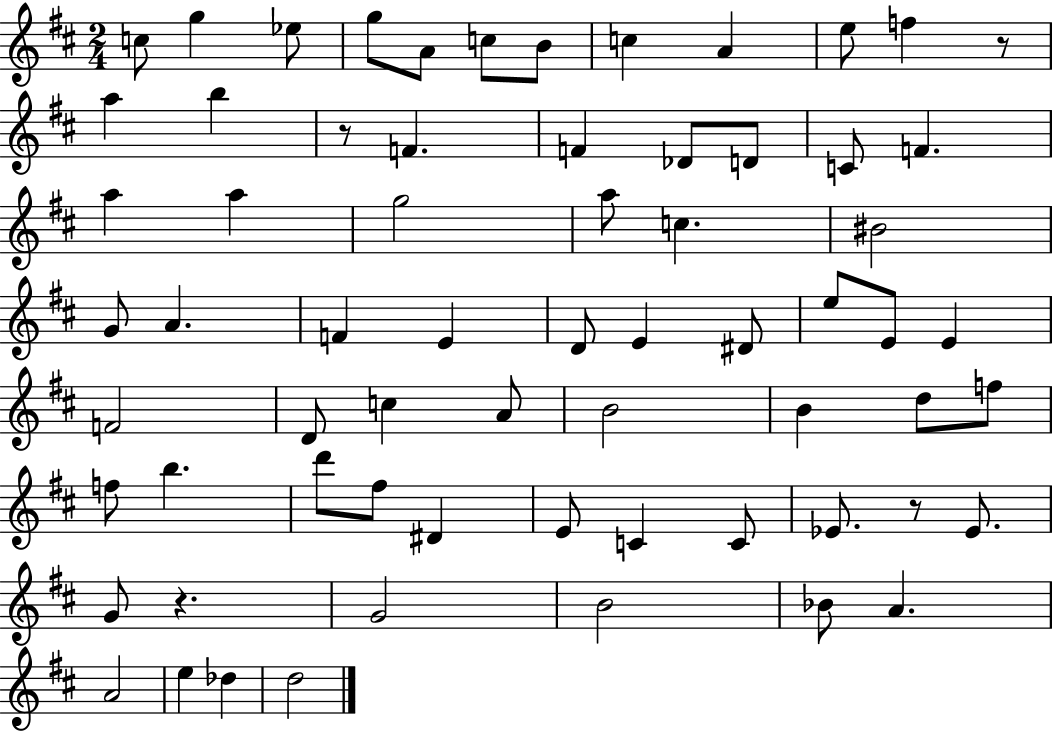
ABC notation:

X:1
T:
M:2/4
L:1/8
K:D
=c g2 _e | g A =c B | =c2 A2 | e =f2 z |
a2 b2 | z =F3 | =F2 _D =D | =C =F3 |
a2 a2 | g4 | a =c3 | ^B4 |
G A3 | =F2 E2 | D E2 ^D | e E E2 |
=F4 | D =c2 A | B4 | B2 d =f |
=f b3 | d' f ^D2 | E =C2 =C | _E3/2 z _E3/2 |
G z3 | G4 | B4 | _B A3 |
A4 | e2 _d2 | d4 |]